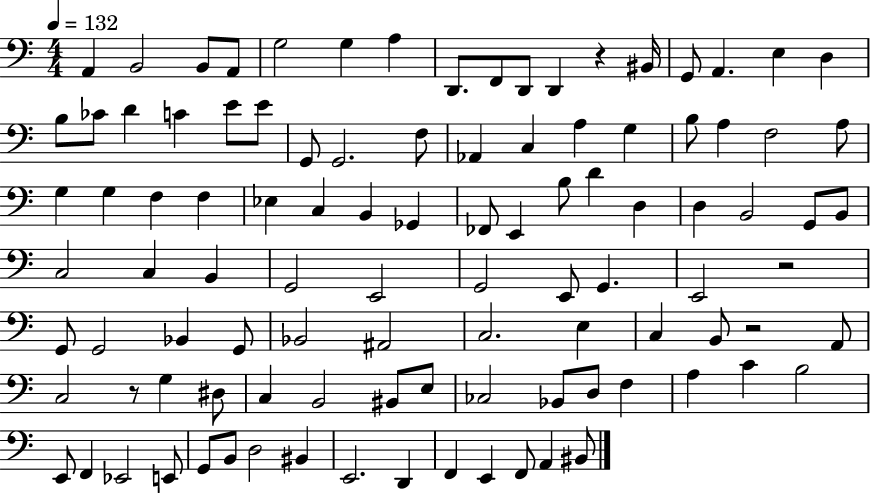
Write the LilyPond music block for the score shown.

{
  \clef bass
  \numericTimeSignature
  \time 4/4
  \key c \major
  \tempo 4 = 132
  a,4 b,2 b,8 a,8 | g2 g4 a4 | d,8. f,8 d,8 d,4 r4 bis,16 | g,8 a,4. e4 d4 | \break b8 ces'8 d'4 c'4 e'8 e'8 | g,8 g,2. f8 | aes,4 c4 a4 g4 | b8 a4 f2 a8 | \break g4 g4 f4 f4 | ees4 c4 b,4 ges,4 | fes,8 e,4 b8 d'4 d4 | d4 b,2 g,8 b,8 | \break c2 c4 b,4 | g,2 e,2 | g,2 e,8 g,4. | e,2 r2 | \break g,8 g,2 bes,4 g,8 | bes,2 ais,2 | c2. e4 | c4 b,8 r2 a,8 | \break c2 r8 g4 dis8 | c4 b,2 bis,8 e8 | ces2 bes,8 d8 f4 | a4 c'4 b2 | \break e,8 f,4 ees,2 e,8 | g,8 b,8 d2 bis,4 | e,2. d,4 | f,4 e,4 f,8 a,4 bis,8 | \break \bar "|."
}